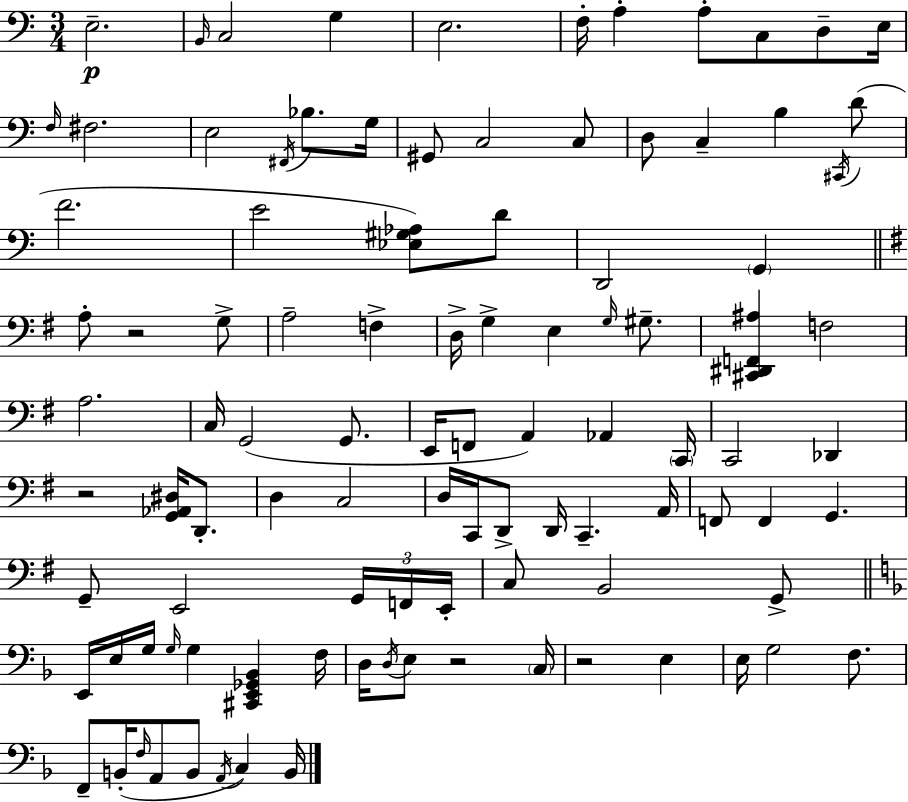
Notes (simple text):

E3/h. {B2/s} C3/h G3/q E3/h. F3/s A3/q A3/e C3/e D3/e E3/s {F3/s} F#3/h. E3/h {F#2/s} Bb3/e. G3/s G#2/e C3/h C3/e D3/e C3/q B3/q {C#2/s} D4/e F4/h. E4/h [Eb3,G#3,Ab3]/e D4/e D2/h G2/q A3/e R/h G3/e A3/h F3/q D3/s G3/q E3/q {G3/s} G#3/e. [C#2,D#2,F2,A#3]/q F3/h A3/h. C3/s G2/h G2/e. E2/s F2/e A2/q Ab2/q C2/s C2/h Db2/q R/h [G2,Ab2,D#3]/s D2/e. D3/q C3/h D3/s C2/s D2/e D2/s C2/q. A2/s F2/e F2/q G2/q. G2/e E2/h 3(G2/s F2/s E2/s) C3/e B2/h G2/e E2/s E3/s G3/s {G3/s} G3/q [C#2,E2,Gb2,Bb2]/q F3/s D3/s {D3/s} E3/e R/h C3/s R/h E3/q E3/s G3/h F3/e. F2/e B2/s {F3/s} A2/e B2/e {A2/s} C3/q B2/s